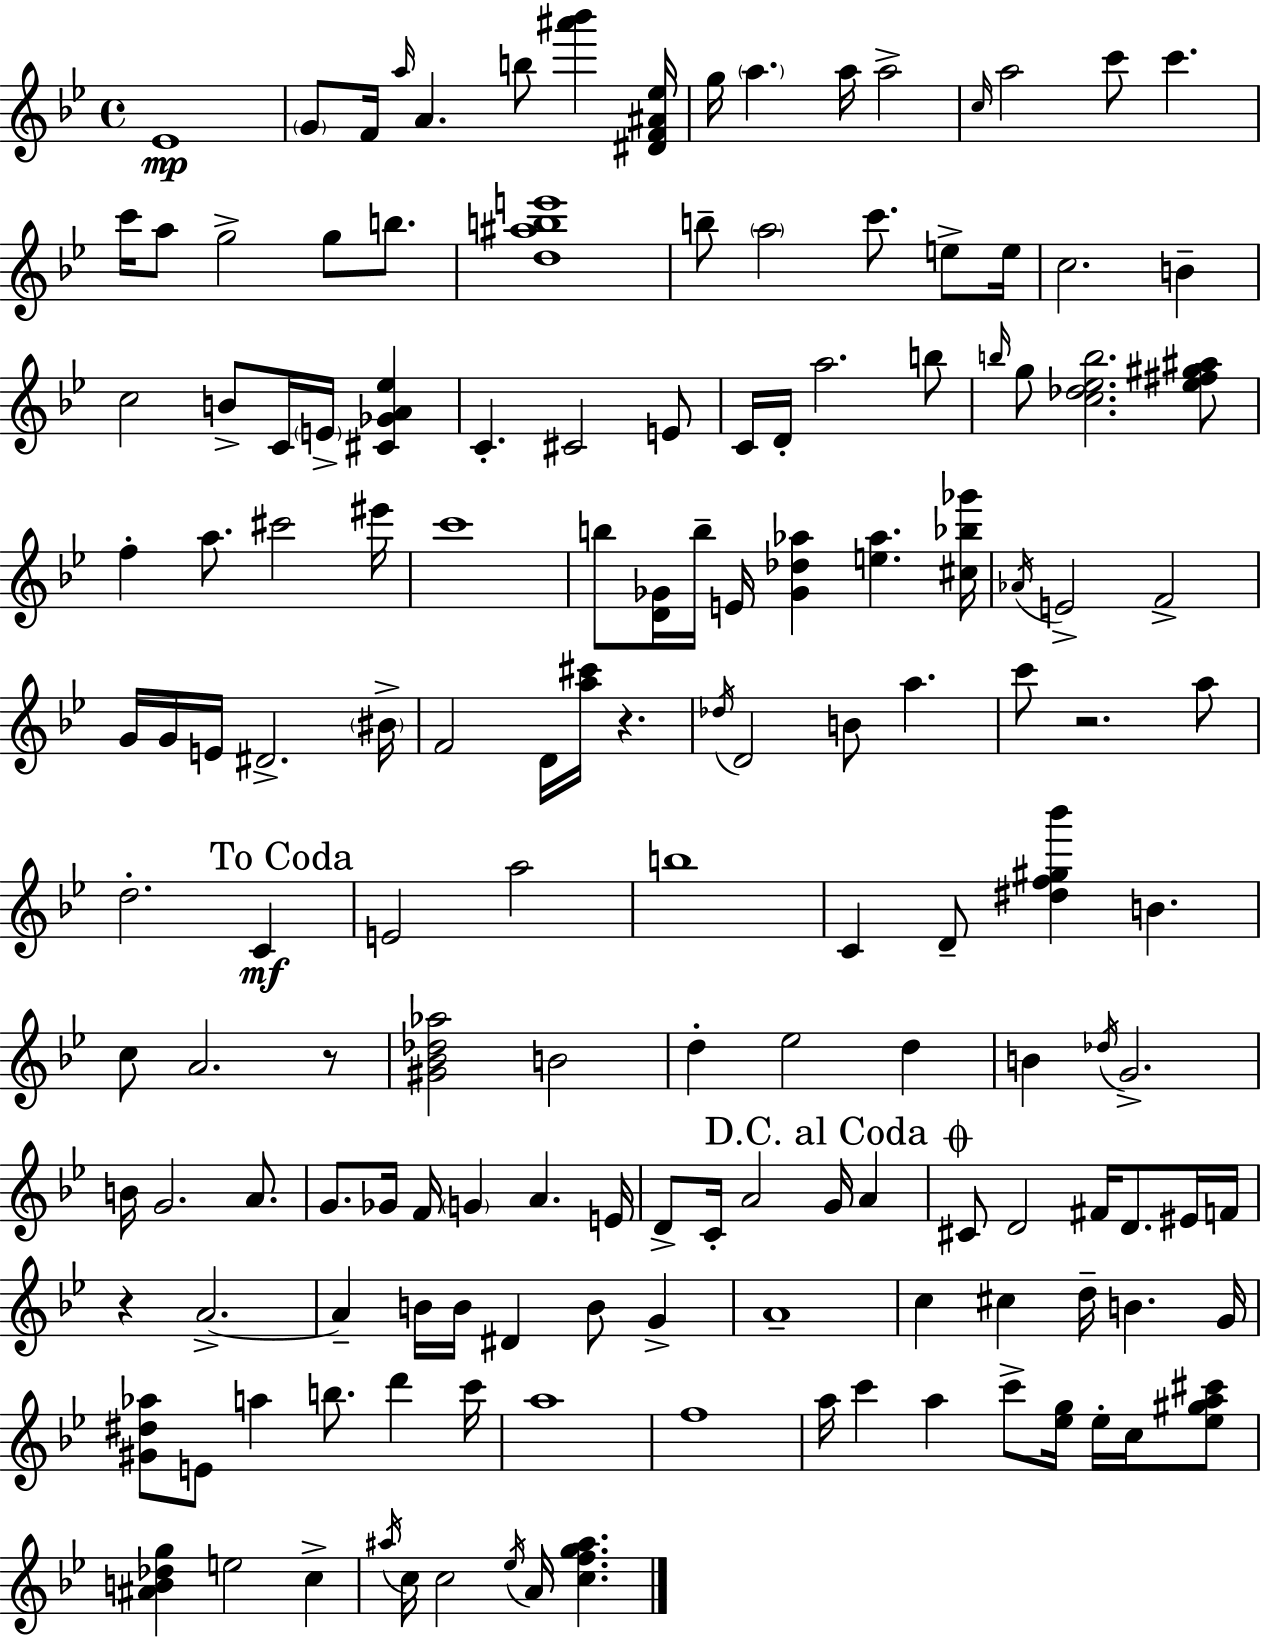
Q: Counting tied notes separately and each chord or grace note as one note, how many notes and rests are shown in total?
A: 155